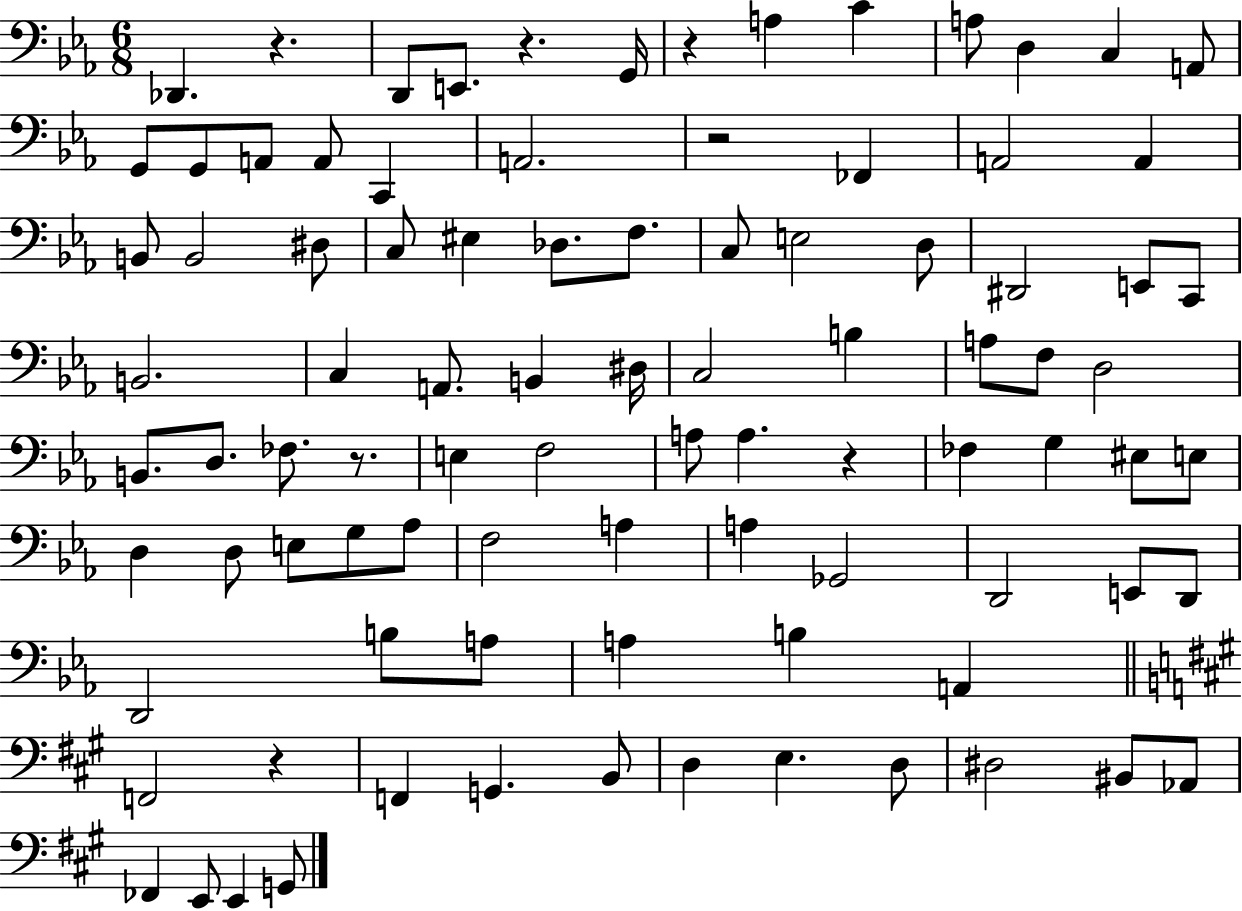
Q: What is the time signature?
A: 6/8